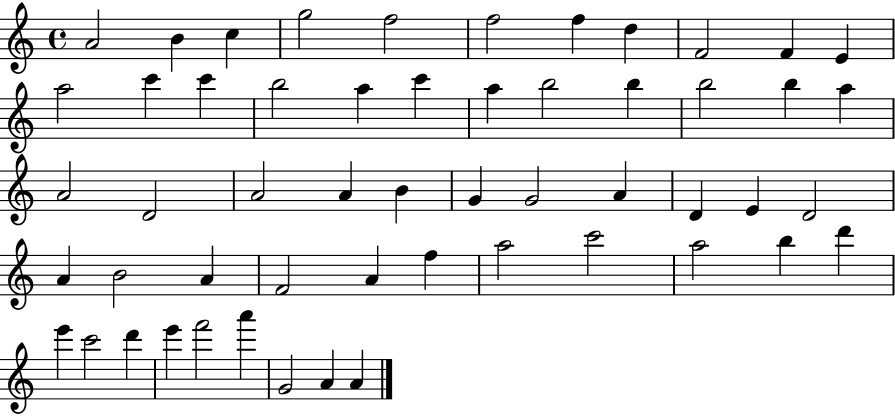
X:1
T:
M:C
L:1/8
K:C
A4 B2 c2 | g4 f4 | f4 f2 d2 | F4 F2 E2 |
a4 c'2 c'2 | b4 a2 c'2 | a2 b4 b2 | b4 b2 a2 |
A4 D4 | A4 A2 B2 | G2 G4 A2 | D2 E2 D4 |
A2 B4 A2 | F4 A2 f2 | a4 c'4 | a4 b2 d'2 |
e'2 c'4 d'2 | e'2 f'4 a'2 | G4 A2 A2 |]